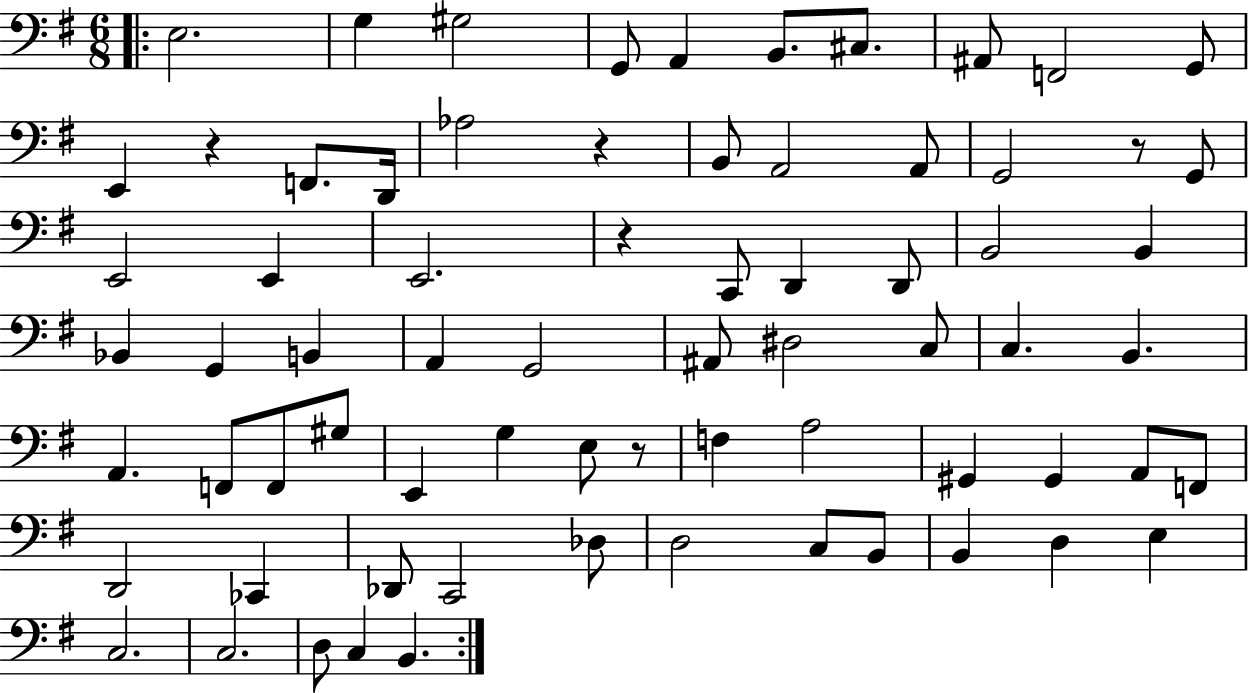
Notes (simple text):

E3/h. G3/q G#3/h G2/e A2/q B2/e. C#3/e. A#2/e F2/h G2/e E2/q R/q F2/e. D2/s Ab3/h R/q B2/e A2/h A2/e G2/h R/e G2/e E2/h E2/q E2/h. R/q C2/e D2/q D2/e B2/h B2/q Bb2/q G2/q B2/q A2/q G2/h A#2/e D#3/h C3/e C3/q. B2/q. A2/q. F2/e F2/e G#3/e E2/q G3/q E3/e R/e F3/q A3/h G#2/q G#2/q A2/e F2/e D2/h Cb2/q Db2/e C2/h Db3/e D3/h C3/e B2/e B2/q D3/q E3/q C3/h. C3/h. D3/e C3/q B2/q.